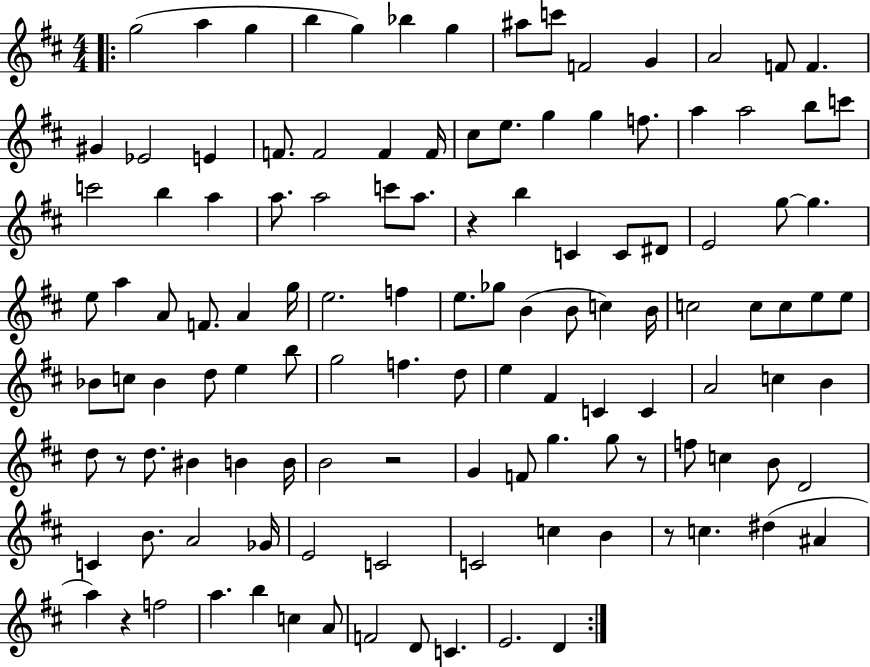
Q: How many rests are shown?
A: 6